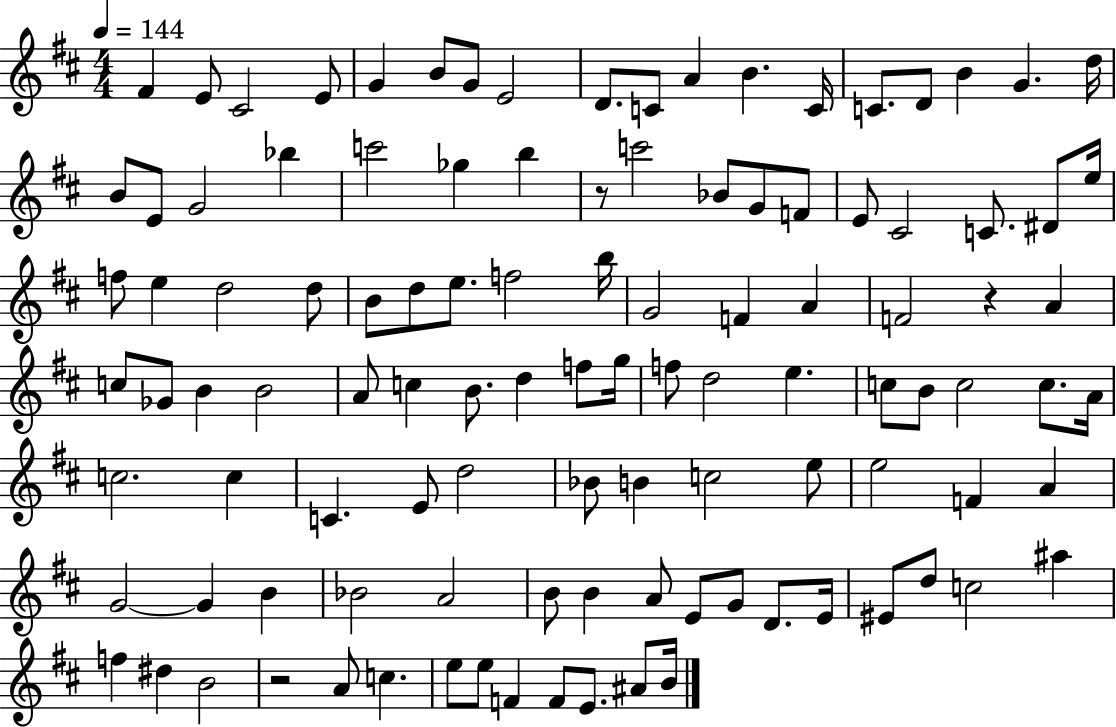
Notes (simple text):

F#4/q E4/e C#4/h E4/e G4/q B4/e G4/e E4/h D4/e. C4/e A4/q B4/q. C4/s C4/e. D4/e B4/q G4/q. D5/s B4/e E4/e G4/h Bb5/q C6/h Gb5/q B5/q R/e C6/h Bb4/e G4/e F4/e E4/e C#4/h C4/e. D#4/e E5/s F5/e E5/q D5/h D5/e B4/e D5/e E5/e. F5/h B5/s G4/h F4/q A4/q F4/h R/q A4/q C5/e Gb4/e B4/q B4/h A4/e C5/q B4/e. D5/q F5/e G5/s F5/e D5/h E5/q. C5/e B4/e C5/h C5/e. A4/s C5/h. C5/q C4/q. E4/e D5/h Bb4/e B4/q C5/h E5/e E5/h F4/q A4/q G4/h G4/q B4/q Bb4/h A4/h B4/e B4/q A4/e E4/e G4/e D4/e. E4/s E#4/e D5/e C5/h A#5/q F5/q D#5/q B4/h R/h A4/e C5/q. E5/e E5/e F4/q F4/e E4/e. A#4/e B4/s